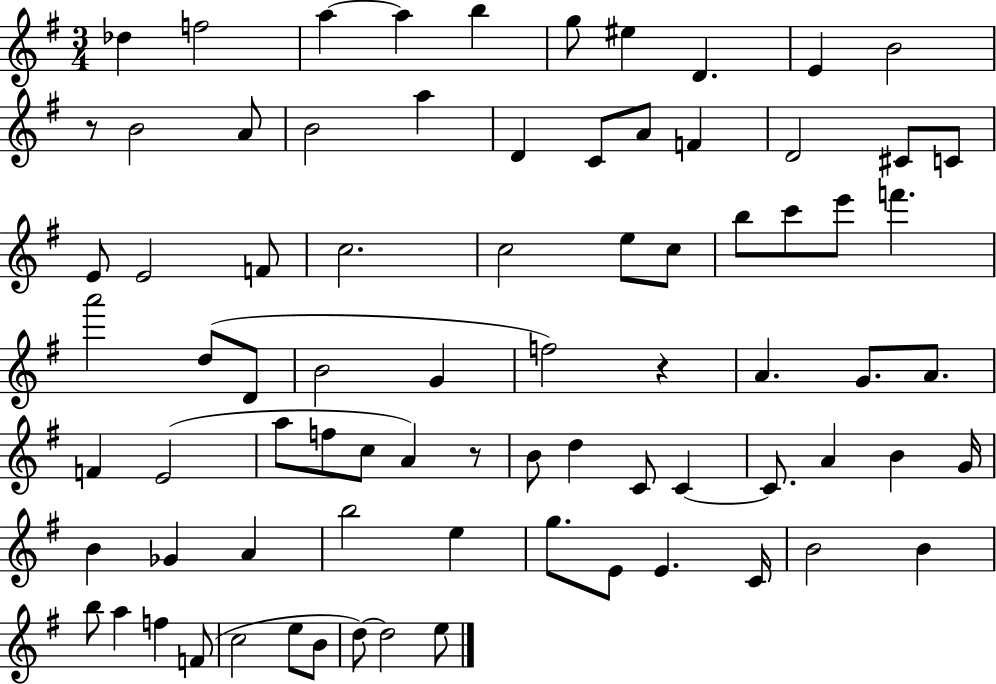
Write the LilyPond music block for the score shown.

{
  \clef treble
  \numericTimeSignature
  \time 3/4
  \key g \major
  des''4 f''2 | a''4~ a''4 b''4 | g''8 eis''4 d'4. | e'4 b'2 | \break r8 b'2 a'8 | b'2 a''4 | d'4 c'8 a'8 f'4 | d'2 cis'8 c'8 | \break e'8 e'2 f'8 | c''2. | c''2 e''8 c''8 | b''8 c'''8 e'''8 f'''4. | \break a'''2 d''8( d'8 | b'2 g'4 | f''2) r4 | a'4. g'8. a'8. | \break f'4 e'2( | a''8 f''8 c''8 a'4) r8 | b'8 d''4 c'8 c'4~ | c'8. a'4 b'4 g'16 | \break b'4 ges'4 a'4 | b''2 e''4 | g''8. e'8 e'4. c'16 | b'2 b'4 | \break b''8 a''4 f''4 f'8( | c''2 e''8 b'8 | d''8~) d''2 e''8 | \bar "|."
}